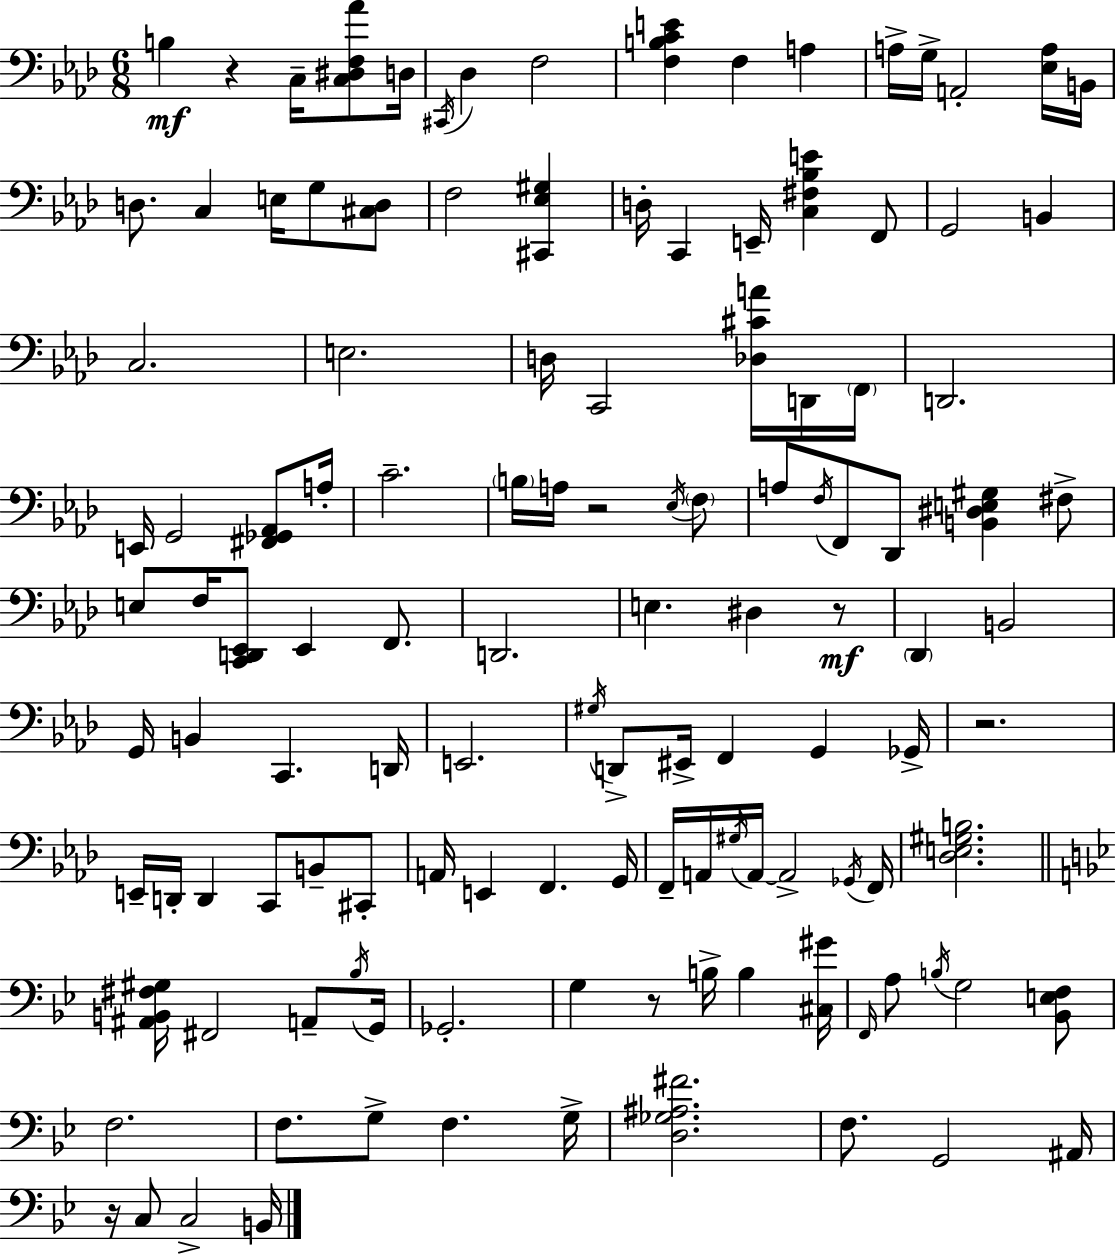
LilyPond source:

{
  \clef bass
  \numericTimeSignature
  \time 6/8
  \key aes \major
  b4\mf r4 c16-- <c dis f aes'>8 d16 | \acciaccatura { cis,16 } des4 f2 | <f b c' e'>4 f4 a4 | a16-> g16-> a,2-. <ees a>16 b,16 | \break d8. c4 e16 g8 <cis d>8 | f2 <cis, ees gis>4 | d16-. c,4 e,16-- <c fis bes e'>4 f,8 | g,2 b,4 | \break c2. | e2. | d16 c,2 <des cis' a'>16 d,16 \parenthesize f,16 | d,2. | \break e,16 g,2 <fis, ges, aes,>8 a16-. | c'2.-- | \parenthesize b16 a16 r2 \acciaccatura { ees16 } \parenthesize f8 | a8 \acciaccatura { f16 } f,8 des,8 <b, dis e gis>4 fis8-> | \break e8 f16 <c, d, ees,>8 ees,4 f,8. | d,2. | e4. dis4 r8\mf | \parenthesize des,4 b,2 | \break g,16 b,4 c,4. d,16 | e,2. | \acciaccatura { gis16 } d,8-> eis,16-> f,4 g,4 ges,16-> | r2. | \break e,16-- d,16-. d,4 c,8 b,8-- cis,8-. | a,16 e,4 f,4. g,16 | f,16-- a,16 \acciaccatura { gis16 } a,16~ a,2-> \acciaccatura { ges,16 } f,16 | <des e gis b>2. | \break \bar "||" \break \key bes \major <ais, b, fis gis>16 fis,2 a,8-- \acciaccatura { bes16 } g,16 | ges,2.-. | g4 r8 b16-> b4 <cis gis'>16 | \grace { f,16 } a8 \acciaccatura { b16 } g2 <bes, e f>8 | \break f2. | f8. g8-> f4. g16-> | <d ges ais fis'>2. | f8. g,2 ais,16 | \break r16 c8 c2-> b,16 | \bar "|."
}